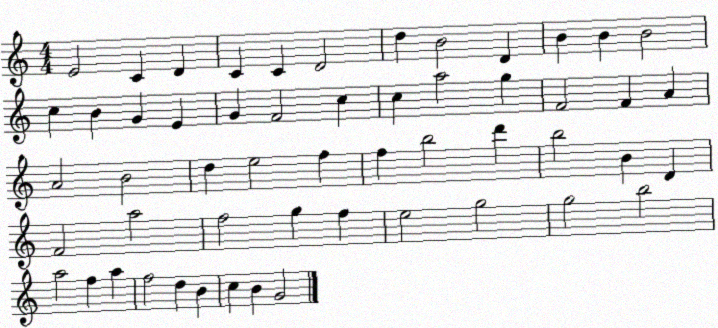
X:1
T:
M:4/4
L:1/8
K:C
E4 C2 D2 | C2 C2 D4 | d2 B4 D2 | B2 B2 B4 |
c2 B2 G2 E2 | G2 F4 c2 | c2 a4 g2 | F4 F2 A2 |
A4 B4 | d2 e4 f2 | f2 b4 d'2 | b4 B2 D2 |
F4 a4 | f4 g2 f2 | e4 g4 | g4 b4 |
a4 f2 a2 | f4 d2 B2 | c2 B2 G4 |]